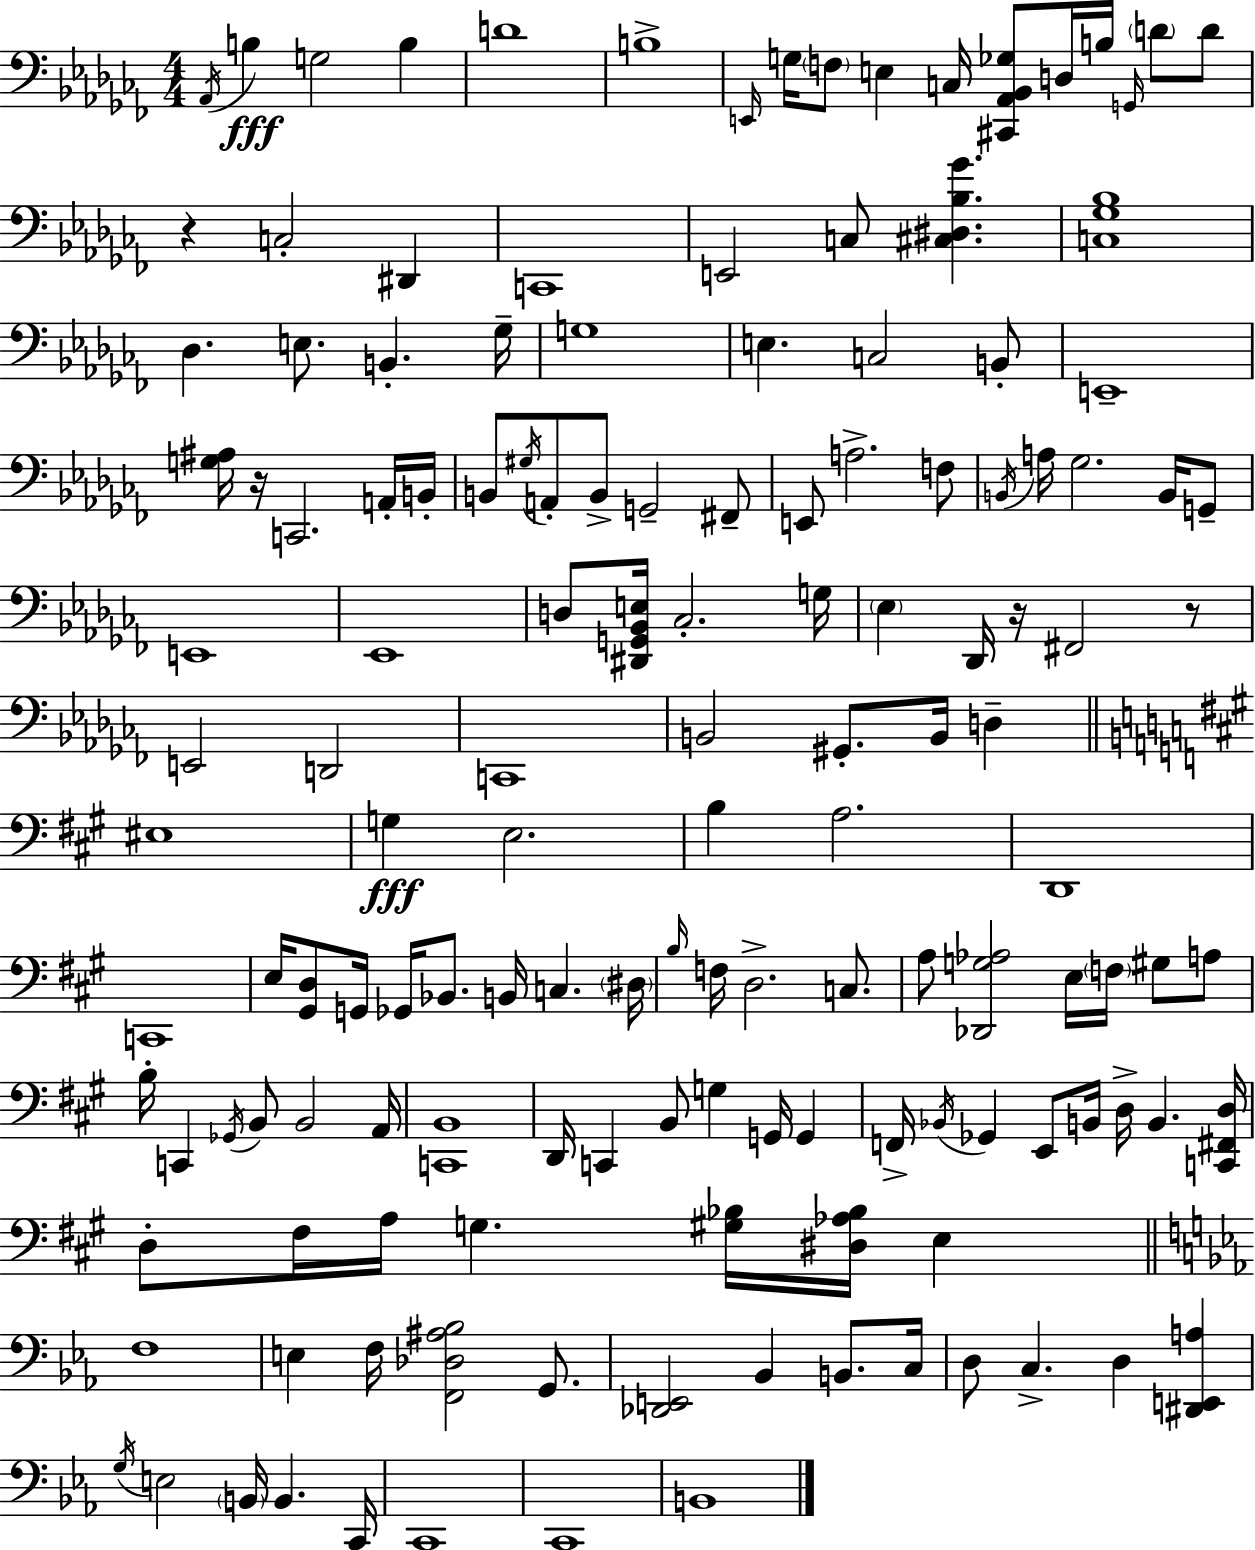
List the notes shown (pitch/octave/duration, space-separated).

{Ab2/s} B3/q G3/h B3/q D4/w B3/w {E2/s} G3/s F3/e E3/q C3/s [C#2,Ab2,Bb2,Gb3]/e D3/s B3/s {G2/s} D4/e D4/e R/q C3/h D#2/q C2/w E2/h C3/e [C#3,D#3,Bb3,Gb4]/q. [C3,Gb3,Bb3]/w Db3/q. E3/e. B2/q. Gb3/s G3/w E3/q. C3/h B2/e E2/w [G3,A#3]/s R/s C2/h. A2/s B2/s B2/e {G#3/s} A2/e B2/e G2/h F#2/e E2/e A3/h. F3/e {B2/s} A3/s Gb3/h. B2/s G2/e E2/w Eb2/w D3/e [D#2,G2,Bb2,E3]/s Cb3/h. G3/s Eb3/q Db2/s R/s F#2/h R/e E2/h D2/h C2/w B2/h G#2/e. B2/s D3/q E#3/w G3/q E3/h. B3/q A3/h. D2/w C2/w E3/s [G#2,D3]/e G2/s Gb2/s Bb2/e. B2/s C3/q. D#3/s {B3/s} F3/s D3/h. C3/e. A3/e [Db2,G3,Ab3]/h E3/s F3/s G#3/e A3/e B3/s C2/q {Gb2/s} B2/e B2/h A2/s [C2,B2]/w D2/s C2/q B2/e G3/q G2/s G2/q F2/s {Bb2/s} Gb2/q E2/e B2/s D3/s B2/q. [C2,F#2,D3]/s D3/e F#3/s A3/s G3/q. [G#3,Bb3]/s [D#3,Ab3,Bb3]/s E3/q F3/w E3/q F3/s [F2,Db3,A#3,Bb3]/h G2/e. [Db2,E2]/h Bb2/q B2/e. C3/s D3/e C3/q. D3/q [D#2,E2,A3]/q {G3/s} E3/h B2/s B2/q. C2/s C2/w C2/w B2/w